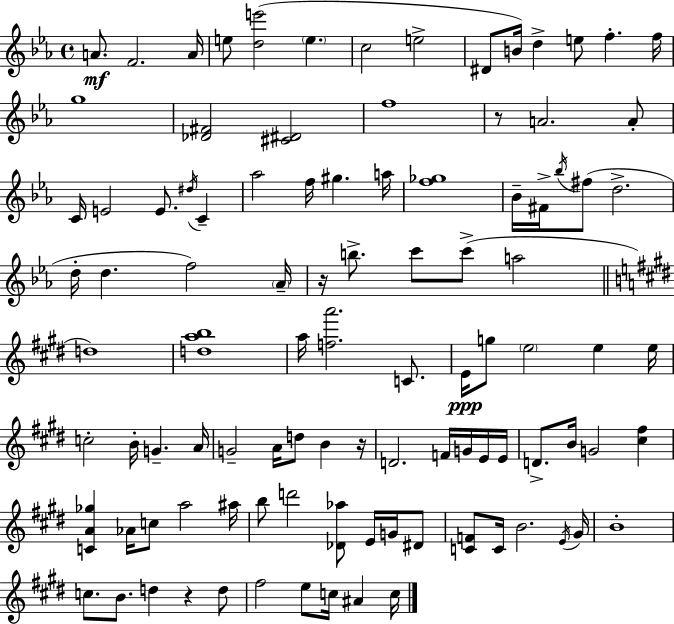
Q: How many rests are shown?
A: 4